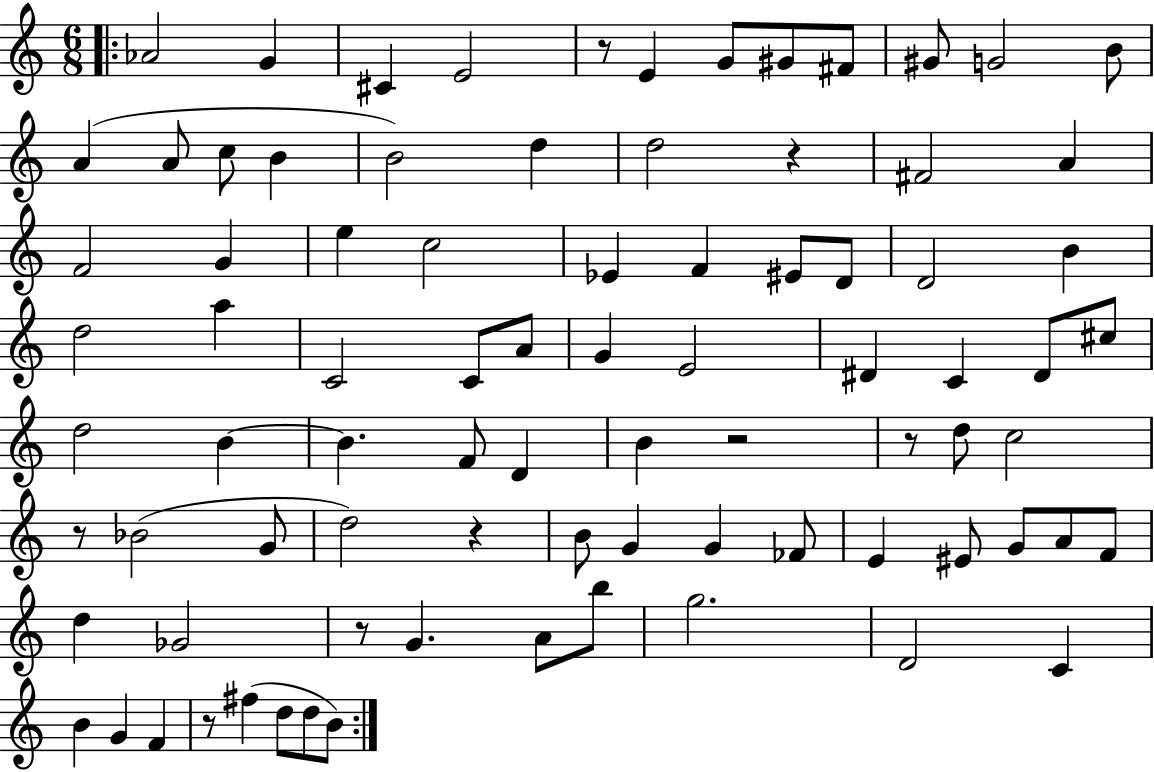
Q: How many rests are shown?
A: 8